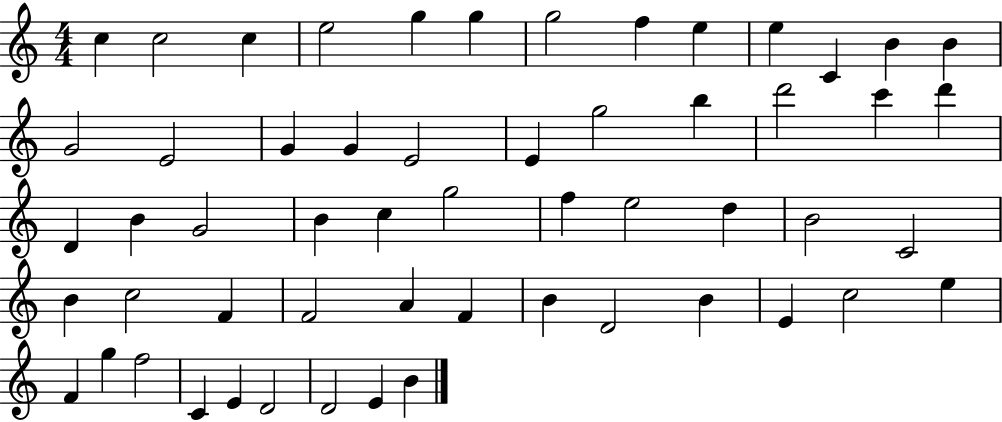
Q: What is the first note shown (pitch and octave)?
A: C5